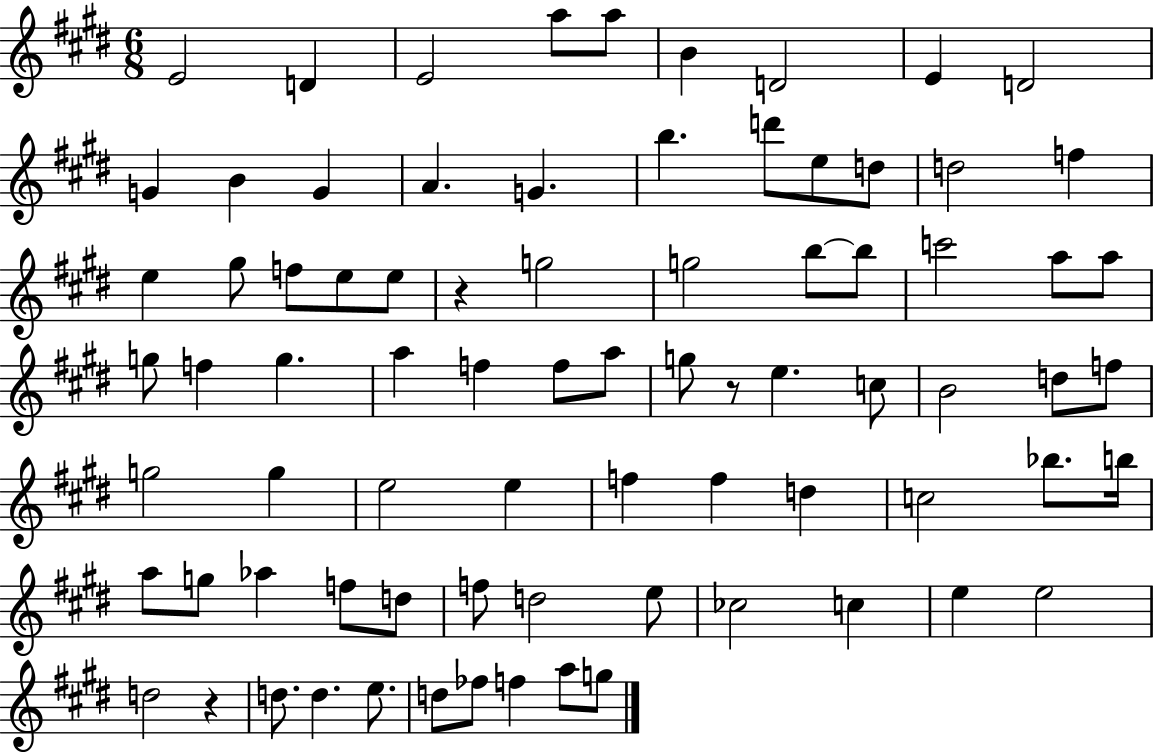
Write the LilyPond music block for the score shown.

{
  \clef treble
  \numericTimeSignature
  \time 6/8
  \key e \major
  e'2 d'4 | e'2 a''8 a''8 | b'4 d'2 | e'4 d'2 | \break g'4 b'4 g'4 | a'4. g'4. | b''4. d'''8 e''8 d''8 | d''2 f''4 | \break e''4 gis''8 f''8 e''8 e''8 | r4 g''2 | g''2 b''8~ b''8 | c'''2 a''8 a''8 | \break g''8 f''4 g''4. | a''4 f''4 f''8 a''8 | g''8 r8 e''4. c''8 | b'2 d''8 f''8 | \break g''2 g''4 | e''2 e''4 | f''4 f''4 d''4 | c''2 bes''8. b''16 | \break a''8 g''8 aes''4 f''8 d''8 | f''8 d''2 e''8 | ces''2 c''4 | e''4 e''2 | \break d''2 r4 | d''8. d''4. e''8. | d''8 fes''8 f''4 a''8 g''8 | \bar "|."
}